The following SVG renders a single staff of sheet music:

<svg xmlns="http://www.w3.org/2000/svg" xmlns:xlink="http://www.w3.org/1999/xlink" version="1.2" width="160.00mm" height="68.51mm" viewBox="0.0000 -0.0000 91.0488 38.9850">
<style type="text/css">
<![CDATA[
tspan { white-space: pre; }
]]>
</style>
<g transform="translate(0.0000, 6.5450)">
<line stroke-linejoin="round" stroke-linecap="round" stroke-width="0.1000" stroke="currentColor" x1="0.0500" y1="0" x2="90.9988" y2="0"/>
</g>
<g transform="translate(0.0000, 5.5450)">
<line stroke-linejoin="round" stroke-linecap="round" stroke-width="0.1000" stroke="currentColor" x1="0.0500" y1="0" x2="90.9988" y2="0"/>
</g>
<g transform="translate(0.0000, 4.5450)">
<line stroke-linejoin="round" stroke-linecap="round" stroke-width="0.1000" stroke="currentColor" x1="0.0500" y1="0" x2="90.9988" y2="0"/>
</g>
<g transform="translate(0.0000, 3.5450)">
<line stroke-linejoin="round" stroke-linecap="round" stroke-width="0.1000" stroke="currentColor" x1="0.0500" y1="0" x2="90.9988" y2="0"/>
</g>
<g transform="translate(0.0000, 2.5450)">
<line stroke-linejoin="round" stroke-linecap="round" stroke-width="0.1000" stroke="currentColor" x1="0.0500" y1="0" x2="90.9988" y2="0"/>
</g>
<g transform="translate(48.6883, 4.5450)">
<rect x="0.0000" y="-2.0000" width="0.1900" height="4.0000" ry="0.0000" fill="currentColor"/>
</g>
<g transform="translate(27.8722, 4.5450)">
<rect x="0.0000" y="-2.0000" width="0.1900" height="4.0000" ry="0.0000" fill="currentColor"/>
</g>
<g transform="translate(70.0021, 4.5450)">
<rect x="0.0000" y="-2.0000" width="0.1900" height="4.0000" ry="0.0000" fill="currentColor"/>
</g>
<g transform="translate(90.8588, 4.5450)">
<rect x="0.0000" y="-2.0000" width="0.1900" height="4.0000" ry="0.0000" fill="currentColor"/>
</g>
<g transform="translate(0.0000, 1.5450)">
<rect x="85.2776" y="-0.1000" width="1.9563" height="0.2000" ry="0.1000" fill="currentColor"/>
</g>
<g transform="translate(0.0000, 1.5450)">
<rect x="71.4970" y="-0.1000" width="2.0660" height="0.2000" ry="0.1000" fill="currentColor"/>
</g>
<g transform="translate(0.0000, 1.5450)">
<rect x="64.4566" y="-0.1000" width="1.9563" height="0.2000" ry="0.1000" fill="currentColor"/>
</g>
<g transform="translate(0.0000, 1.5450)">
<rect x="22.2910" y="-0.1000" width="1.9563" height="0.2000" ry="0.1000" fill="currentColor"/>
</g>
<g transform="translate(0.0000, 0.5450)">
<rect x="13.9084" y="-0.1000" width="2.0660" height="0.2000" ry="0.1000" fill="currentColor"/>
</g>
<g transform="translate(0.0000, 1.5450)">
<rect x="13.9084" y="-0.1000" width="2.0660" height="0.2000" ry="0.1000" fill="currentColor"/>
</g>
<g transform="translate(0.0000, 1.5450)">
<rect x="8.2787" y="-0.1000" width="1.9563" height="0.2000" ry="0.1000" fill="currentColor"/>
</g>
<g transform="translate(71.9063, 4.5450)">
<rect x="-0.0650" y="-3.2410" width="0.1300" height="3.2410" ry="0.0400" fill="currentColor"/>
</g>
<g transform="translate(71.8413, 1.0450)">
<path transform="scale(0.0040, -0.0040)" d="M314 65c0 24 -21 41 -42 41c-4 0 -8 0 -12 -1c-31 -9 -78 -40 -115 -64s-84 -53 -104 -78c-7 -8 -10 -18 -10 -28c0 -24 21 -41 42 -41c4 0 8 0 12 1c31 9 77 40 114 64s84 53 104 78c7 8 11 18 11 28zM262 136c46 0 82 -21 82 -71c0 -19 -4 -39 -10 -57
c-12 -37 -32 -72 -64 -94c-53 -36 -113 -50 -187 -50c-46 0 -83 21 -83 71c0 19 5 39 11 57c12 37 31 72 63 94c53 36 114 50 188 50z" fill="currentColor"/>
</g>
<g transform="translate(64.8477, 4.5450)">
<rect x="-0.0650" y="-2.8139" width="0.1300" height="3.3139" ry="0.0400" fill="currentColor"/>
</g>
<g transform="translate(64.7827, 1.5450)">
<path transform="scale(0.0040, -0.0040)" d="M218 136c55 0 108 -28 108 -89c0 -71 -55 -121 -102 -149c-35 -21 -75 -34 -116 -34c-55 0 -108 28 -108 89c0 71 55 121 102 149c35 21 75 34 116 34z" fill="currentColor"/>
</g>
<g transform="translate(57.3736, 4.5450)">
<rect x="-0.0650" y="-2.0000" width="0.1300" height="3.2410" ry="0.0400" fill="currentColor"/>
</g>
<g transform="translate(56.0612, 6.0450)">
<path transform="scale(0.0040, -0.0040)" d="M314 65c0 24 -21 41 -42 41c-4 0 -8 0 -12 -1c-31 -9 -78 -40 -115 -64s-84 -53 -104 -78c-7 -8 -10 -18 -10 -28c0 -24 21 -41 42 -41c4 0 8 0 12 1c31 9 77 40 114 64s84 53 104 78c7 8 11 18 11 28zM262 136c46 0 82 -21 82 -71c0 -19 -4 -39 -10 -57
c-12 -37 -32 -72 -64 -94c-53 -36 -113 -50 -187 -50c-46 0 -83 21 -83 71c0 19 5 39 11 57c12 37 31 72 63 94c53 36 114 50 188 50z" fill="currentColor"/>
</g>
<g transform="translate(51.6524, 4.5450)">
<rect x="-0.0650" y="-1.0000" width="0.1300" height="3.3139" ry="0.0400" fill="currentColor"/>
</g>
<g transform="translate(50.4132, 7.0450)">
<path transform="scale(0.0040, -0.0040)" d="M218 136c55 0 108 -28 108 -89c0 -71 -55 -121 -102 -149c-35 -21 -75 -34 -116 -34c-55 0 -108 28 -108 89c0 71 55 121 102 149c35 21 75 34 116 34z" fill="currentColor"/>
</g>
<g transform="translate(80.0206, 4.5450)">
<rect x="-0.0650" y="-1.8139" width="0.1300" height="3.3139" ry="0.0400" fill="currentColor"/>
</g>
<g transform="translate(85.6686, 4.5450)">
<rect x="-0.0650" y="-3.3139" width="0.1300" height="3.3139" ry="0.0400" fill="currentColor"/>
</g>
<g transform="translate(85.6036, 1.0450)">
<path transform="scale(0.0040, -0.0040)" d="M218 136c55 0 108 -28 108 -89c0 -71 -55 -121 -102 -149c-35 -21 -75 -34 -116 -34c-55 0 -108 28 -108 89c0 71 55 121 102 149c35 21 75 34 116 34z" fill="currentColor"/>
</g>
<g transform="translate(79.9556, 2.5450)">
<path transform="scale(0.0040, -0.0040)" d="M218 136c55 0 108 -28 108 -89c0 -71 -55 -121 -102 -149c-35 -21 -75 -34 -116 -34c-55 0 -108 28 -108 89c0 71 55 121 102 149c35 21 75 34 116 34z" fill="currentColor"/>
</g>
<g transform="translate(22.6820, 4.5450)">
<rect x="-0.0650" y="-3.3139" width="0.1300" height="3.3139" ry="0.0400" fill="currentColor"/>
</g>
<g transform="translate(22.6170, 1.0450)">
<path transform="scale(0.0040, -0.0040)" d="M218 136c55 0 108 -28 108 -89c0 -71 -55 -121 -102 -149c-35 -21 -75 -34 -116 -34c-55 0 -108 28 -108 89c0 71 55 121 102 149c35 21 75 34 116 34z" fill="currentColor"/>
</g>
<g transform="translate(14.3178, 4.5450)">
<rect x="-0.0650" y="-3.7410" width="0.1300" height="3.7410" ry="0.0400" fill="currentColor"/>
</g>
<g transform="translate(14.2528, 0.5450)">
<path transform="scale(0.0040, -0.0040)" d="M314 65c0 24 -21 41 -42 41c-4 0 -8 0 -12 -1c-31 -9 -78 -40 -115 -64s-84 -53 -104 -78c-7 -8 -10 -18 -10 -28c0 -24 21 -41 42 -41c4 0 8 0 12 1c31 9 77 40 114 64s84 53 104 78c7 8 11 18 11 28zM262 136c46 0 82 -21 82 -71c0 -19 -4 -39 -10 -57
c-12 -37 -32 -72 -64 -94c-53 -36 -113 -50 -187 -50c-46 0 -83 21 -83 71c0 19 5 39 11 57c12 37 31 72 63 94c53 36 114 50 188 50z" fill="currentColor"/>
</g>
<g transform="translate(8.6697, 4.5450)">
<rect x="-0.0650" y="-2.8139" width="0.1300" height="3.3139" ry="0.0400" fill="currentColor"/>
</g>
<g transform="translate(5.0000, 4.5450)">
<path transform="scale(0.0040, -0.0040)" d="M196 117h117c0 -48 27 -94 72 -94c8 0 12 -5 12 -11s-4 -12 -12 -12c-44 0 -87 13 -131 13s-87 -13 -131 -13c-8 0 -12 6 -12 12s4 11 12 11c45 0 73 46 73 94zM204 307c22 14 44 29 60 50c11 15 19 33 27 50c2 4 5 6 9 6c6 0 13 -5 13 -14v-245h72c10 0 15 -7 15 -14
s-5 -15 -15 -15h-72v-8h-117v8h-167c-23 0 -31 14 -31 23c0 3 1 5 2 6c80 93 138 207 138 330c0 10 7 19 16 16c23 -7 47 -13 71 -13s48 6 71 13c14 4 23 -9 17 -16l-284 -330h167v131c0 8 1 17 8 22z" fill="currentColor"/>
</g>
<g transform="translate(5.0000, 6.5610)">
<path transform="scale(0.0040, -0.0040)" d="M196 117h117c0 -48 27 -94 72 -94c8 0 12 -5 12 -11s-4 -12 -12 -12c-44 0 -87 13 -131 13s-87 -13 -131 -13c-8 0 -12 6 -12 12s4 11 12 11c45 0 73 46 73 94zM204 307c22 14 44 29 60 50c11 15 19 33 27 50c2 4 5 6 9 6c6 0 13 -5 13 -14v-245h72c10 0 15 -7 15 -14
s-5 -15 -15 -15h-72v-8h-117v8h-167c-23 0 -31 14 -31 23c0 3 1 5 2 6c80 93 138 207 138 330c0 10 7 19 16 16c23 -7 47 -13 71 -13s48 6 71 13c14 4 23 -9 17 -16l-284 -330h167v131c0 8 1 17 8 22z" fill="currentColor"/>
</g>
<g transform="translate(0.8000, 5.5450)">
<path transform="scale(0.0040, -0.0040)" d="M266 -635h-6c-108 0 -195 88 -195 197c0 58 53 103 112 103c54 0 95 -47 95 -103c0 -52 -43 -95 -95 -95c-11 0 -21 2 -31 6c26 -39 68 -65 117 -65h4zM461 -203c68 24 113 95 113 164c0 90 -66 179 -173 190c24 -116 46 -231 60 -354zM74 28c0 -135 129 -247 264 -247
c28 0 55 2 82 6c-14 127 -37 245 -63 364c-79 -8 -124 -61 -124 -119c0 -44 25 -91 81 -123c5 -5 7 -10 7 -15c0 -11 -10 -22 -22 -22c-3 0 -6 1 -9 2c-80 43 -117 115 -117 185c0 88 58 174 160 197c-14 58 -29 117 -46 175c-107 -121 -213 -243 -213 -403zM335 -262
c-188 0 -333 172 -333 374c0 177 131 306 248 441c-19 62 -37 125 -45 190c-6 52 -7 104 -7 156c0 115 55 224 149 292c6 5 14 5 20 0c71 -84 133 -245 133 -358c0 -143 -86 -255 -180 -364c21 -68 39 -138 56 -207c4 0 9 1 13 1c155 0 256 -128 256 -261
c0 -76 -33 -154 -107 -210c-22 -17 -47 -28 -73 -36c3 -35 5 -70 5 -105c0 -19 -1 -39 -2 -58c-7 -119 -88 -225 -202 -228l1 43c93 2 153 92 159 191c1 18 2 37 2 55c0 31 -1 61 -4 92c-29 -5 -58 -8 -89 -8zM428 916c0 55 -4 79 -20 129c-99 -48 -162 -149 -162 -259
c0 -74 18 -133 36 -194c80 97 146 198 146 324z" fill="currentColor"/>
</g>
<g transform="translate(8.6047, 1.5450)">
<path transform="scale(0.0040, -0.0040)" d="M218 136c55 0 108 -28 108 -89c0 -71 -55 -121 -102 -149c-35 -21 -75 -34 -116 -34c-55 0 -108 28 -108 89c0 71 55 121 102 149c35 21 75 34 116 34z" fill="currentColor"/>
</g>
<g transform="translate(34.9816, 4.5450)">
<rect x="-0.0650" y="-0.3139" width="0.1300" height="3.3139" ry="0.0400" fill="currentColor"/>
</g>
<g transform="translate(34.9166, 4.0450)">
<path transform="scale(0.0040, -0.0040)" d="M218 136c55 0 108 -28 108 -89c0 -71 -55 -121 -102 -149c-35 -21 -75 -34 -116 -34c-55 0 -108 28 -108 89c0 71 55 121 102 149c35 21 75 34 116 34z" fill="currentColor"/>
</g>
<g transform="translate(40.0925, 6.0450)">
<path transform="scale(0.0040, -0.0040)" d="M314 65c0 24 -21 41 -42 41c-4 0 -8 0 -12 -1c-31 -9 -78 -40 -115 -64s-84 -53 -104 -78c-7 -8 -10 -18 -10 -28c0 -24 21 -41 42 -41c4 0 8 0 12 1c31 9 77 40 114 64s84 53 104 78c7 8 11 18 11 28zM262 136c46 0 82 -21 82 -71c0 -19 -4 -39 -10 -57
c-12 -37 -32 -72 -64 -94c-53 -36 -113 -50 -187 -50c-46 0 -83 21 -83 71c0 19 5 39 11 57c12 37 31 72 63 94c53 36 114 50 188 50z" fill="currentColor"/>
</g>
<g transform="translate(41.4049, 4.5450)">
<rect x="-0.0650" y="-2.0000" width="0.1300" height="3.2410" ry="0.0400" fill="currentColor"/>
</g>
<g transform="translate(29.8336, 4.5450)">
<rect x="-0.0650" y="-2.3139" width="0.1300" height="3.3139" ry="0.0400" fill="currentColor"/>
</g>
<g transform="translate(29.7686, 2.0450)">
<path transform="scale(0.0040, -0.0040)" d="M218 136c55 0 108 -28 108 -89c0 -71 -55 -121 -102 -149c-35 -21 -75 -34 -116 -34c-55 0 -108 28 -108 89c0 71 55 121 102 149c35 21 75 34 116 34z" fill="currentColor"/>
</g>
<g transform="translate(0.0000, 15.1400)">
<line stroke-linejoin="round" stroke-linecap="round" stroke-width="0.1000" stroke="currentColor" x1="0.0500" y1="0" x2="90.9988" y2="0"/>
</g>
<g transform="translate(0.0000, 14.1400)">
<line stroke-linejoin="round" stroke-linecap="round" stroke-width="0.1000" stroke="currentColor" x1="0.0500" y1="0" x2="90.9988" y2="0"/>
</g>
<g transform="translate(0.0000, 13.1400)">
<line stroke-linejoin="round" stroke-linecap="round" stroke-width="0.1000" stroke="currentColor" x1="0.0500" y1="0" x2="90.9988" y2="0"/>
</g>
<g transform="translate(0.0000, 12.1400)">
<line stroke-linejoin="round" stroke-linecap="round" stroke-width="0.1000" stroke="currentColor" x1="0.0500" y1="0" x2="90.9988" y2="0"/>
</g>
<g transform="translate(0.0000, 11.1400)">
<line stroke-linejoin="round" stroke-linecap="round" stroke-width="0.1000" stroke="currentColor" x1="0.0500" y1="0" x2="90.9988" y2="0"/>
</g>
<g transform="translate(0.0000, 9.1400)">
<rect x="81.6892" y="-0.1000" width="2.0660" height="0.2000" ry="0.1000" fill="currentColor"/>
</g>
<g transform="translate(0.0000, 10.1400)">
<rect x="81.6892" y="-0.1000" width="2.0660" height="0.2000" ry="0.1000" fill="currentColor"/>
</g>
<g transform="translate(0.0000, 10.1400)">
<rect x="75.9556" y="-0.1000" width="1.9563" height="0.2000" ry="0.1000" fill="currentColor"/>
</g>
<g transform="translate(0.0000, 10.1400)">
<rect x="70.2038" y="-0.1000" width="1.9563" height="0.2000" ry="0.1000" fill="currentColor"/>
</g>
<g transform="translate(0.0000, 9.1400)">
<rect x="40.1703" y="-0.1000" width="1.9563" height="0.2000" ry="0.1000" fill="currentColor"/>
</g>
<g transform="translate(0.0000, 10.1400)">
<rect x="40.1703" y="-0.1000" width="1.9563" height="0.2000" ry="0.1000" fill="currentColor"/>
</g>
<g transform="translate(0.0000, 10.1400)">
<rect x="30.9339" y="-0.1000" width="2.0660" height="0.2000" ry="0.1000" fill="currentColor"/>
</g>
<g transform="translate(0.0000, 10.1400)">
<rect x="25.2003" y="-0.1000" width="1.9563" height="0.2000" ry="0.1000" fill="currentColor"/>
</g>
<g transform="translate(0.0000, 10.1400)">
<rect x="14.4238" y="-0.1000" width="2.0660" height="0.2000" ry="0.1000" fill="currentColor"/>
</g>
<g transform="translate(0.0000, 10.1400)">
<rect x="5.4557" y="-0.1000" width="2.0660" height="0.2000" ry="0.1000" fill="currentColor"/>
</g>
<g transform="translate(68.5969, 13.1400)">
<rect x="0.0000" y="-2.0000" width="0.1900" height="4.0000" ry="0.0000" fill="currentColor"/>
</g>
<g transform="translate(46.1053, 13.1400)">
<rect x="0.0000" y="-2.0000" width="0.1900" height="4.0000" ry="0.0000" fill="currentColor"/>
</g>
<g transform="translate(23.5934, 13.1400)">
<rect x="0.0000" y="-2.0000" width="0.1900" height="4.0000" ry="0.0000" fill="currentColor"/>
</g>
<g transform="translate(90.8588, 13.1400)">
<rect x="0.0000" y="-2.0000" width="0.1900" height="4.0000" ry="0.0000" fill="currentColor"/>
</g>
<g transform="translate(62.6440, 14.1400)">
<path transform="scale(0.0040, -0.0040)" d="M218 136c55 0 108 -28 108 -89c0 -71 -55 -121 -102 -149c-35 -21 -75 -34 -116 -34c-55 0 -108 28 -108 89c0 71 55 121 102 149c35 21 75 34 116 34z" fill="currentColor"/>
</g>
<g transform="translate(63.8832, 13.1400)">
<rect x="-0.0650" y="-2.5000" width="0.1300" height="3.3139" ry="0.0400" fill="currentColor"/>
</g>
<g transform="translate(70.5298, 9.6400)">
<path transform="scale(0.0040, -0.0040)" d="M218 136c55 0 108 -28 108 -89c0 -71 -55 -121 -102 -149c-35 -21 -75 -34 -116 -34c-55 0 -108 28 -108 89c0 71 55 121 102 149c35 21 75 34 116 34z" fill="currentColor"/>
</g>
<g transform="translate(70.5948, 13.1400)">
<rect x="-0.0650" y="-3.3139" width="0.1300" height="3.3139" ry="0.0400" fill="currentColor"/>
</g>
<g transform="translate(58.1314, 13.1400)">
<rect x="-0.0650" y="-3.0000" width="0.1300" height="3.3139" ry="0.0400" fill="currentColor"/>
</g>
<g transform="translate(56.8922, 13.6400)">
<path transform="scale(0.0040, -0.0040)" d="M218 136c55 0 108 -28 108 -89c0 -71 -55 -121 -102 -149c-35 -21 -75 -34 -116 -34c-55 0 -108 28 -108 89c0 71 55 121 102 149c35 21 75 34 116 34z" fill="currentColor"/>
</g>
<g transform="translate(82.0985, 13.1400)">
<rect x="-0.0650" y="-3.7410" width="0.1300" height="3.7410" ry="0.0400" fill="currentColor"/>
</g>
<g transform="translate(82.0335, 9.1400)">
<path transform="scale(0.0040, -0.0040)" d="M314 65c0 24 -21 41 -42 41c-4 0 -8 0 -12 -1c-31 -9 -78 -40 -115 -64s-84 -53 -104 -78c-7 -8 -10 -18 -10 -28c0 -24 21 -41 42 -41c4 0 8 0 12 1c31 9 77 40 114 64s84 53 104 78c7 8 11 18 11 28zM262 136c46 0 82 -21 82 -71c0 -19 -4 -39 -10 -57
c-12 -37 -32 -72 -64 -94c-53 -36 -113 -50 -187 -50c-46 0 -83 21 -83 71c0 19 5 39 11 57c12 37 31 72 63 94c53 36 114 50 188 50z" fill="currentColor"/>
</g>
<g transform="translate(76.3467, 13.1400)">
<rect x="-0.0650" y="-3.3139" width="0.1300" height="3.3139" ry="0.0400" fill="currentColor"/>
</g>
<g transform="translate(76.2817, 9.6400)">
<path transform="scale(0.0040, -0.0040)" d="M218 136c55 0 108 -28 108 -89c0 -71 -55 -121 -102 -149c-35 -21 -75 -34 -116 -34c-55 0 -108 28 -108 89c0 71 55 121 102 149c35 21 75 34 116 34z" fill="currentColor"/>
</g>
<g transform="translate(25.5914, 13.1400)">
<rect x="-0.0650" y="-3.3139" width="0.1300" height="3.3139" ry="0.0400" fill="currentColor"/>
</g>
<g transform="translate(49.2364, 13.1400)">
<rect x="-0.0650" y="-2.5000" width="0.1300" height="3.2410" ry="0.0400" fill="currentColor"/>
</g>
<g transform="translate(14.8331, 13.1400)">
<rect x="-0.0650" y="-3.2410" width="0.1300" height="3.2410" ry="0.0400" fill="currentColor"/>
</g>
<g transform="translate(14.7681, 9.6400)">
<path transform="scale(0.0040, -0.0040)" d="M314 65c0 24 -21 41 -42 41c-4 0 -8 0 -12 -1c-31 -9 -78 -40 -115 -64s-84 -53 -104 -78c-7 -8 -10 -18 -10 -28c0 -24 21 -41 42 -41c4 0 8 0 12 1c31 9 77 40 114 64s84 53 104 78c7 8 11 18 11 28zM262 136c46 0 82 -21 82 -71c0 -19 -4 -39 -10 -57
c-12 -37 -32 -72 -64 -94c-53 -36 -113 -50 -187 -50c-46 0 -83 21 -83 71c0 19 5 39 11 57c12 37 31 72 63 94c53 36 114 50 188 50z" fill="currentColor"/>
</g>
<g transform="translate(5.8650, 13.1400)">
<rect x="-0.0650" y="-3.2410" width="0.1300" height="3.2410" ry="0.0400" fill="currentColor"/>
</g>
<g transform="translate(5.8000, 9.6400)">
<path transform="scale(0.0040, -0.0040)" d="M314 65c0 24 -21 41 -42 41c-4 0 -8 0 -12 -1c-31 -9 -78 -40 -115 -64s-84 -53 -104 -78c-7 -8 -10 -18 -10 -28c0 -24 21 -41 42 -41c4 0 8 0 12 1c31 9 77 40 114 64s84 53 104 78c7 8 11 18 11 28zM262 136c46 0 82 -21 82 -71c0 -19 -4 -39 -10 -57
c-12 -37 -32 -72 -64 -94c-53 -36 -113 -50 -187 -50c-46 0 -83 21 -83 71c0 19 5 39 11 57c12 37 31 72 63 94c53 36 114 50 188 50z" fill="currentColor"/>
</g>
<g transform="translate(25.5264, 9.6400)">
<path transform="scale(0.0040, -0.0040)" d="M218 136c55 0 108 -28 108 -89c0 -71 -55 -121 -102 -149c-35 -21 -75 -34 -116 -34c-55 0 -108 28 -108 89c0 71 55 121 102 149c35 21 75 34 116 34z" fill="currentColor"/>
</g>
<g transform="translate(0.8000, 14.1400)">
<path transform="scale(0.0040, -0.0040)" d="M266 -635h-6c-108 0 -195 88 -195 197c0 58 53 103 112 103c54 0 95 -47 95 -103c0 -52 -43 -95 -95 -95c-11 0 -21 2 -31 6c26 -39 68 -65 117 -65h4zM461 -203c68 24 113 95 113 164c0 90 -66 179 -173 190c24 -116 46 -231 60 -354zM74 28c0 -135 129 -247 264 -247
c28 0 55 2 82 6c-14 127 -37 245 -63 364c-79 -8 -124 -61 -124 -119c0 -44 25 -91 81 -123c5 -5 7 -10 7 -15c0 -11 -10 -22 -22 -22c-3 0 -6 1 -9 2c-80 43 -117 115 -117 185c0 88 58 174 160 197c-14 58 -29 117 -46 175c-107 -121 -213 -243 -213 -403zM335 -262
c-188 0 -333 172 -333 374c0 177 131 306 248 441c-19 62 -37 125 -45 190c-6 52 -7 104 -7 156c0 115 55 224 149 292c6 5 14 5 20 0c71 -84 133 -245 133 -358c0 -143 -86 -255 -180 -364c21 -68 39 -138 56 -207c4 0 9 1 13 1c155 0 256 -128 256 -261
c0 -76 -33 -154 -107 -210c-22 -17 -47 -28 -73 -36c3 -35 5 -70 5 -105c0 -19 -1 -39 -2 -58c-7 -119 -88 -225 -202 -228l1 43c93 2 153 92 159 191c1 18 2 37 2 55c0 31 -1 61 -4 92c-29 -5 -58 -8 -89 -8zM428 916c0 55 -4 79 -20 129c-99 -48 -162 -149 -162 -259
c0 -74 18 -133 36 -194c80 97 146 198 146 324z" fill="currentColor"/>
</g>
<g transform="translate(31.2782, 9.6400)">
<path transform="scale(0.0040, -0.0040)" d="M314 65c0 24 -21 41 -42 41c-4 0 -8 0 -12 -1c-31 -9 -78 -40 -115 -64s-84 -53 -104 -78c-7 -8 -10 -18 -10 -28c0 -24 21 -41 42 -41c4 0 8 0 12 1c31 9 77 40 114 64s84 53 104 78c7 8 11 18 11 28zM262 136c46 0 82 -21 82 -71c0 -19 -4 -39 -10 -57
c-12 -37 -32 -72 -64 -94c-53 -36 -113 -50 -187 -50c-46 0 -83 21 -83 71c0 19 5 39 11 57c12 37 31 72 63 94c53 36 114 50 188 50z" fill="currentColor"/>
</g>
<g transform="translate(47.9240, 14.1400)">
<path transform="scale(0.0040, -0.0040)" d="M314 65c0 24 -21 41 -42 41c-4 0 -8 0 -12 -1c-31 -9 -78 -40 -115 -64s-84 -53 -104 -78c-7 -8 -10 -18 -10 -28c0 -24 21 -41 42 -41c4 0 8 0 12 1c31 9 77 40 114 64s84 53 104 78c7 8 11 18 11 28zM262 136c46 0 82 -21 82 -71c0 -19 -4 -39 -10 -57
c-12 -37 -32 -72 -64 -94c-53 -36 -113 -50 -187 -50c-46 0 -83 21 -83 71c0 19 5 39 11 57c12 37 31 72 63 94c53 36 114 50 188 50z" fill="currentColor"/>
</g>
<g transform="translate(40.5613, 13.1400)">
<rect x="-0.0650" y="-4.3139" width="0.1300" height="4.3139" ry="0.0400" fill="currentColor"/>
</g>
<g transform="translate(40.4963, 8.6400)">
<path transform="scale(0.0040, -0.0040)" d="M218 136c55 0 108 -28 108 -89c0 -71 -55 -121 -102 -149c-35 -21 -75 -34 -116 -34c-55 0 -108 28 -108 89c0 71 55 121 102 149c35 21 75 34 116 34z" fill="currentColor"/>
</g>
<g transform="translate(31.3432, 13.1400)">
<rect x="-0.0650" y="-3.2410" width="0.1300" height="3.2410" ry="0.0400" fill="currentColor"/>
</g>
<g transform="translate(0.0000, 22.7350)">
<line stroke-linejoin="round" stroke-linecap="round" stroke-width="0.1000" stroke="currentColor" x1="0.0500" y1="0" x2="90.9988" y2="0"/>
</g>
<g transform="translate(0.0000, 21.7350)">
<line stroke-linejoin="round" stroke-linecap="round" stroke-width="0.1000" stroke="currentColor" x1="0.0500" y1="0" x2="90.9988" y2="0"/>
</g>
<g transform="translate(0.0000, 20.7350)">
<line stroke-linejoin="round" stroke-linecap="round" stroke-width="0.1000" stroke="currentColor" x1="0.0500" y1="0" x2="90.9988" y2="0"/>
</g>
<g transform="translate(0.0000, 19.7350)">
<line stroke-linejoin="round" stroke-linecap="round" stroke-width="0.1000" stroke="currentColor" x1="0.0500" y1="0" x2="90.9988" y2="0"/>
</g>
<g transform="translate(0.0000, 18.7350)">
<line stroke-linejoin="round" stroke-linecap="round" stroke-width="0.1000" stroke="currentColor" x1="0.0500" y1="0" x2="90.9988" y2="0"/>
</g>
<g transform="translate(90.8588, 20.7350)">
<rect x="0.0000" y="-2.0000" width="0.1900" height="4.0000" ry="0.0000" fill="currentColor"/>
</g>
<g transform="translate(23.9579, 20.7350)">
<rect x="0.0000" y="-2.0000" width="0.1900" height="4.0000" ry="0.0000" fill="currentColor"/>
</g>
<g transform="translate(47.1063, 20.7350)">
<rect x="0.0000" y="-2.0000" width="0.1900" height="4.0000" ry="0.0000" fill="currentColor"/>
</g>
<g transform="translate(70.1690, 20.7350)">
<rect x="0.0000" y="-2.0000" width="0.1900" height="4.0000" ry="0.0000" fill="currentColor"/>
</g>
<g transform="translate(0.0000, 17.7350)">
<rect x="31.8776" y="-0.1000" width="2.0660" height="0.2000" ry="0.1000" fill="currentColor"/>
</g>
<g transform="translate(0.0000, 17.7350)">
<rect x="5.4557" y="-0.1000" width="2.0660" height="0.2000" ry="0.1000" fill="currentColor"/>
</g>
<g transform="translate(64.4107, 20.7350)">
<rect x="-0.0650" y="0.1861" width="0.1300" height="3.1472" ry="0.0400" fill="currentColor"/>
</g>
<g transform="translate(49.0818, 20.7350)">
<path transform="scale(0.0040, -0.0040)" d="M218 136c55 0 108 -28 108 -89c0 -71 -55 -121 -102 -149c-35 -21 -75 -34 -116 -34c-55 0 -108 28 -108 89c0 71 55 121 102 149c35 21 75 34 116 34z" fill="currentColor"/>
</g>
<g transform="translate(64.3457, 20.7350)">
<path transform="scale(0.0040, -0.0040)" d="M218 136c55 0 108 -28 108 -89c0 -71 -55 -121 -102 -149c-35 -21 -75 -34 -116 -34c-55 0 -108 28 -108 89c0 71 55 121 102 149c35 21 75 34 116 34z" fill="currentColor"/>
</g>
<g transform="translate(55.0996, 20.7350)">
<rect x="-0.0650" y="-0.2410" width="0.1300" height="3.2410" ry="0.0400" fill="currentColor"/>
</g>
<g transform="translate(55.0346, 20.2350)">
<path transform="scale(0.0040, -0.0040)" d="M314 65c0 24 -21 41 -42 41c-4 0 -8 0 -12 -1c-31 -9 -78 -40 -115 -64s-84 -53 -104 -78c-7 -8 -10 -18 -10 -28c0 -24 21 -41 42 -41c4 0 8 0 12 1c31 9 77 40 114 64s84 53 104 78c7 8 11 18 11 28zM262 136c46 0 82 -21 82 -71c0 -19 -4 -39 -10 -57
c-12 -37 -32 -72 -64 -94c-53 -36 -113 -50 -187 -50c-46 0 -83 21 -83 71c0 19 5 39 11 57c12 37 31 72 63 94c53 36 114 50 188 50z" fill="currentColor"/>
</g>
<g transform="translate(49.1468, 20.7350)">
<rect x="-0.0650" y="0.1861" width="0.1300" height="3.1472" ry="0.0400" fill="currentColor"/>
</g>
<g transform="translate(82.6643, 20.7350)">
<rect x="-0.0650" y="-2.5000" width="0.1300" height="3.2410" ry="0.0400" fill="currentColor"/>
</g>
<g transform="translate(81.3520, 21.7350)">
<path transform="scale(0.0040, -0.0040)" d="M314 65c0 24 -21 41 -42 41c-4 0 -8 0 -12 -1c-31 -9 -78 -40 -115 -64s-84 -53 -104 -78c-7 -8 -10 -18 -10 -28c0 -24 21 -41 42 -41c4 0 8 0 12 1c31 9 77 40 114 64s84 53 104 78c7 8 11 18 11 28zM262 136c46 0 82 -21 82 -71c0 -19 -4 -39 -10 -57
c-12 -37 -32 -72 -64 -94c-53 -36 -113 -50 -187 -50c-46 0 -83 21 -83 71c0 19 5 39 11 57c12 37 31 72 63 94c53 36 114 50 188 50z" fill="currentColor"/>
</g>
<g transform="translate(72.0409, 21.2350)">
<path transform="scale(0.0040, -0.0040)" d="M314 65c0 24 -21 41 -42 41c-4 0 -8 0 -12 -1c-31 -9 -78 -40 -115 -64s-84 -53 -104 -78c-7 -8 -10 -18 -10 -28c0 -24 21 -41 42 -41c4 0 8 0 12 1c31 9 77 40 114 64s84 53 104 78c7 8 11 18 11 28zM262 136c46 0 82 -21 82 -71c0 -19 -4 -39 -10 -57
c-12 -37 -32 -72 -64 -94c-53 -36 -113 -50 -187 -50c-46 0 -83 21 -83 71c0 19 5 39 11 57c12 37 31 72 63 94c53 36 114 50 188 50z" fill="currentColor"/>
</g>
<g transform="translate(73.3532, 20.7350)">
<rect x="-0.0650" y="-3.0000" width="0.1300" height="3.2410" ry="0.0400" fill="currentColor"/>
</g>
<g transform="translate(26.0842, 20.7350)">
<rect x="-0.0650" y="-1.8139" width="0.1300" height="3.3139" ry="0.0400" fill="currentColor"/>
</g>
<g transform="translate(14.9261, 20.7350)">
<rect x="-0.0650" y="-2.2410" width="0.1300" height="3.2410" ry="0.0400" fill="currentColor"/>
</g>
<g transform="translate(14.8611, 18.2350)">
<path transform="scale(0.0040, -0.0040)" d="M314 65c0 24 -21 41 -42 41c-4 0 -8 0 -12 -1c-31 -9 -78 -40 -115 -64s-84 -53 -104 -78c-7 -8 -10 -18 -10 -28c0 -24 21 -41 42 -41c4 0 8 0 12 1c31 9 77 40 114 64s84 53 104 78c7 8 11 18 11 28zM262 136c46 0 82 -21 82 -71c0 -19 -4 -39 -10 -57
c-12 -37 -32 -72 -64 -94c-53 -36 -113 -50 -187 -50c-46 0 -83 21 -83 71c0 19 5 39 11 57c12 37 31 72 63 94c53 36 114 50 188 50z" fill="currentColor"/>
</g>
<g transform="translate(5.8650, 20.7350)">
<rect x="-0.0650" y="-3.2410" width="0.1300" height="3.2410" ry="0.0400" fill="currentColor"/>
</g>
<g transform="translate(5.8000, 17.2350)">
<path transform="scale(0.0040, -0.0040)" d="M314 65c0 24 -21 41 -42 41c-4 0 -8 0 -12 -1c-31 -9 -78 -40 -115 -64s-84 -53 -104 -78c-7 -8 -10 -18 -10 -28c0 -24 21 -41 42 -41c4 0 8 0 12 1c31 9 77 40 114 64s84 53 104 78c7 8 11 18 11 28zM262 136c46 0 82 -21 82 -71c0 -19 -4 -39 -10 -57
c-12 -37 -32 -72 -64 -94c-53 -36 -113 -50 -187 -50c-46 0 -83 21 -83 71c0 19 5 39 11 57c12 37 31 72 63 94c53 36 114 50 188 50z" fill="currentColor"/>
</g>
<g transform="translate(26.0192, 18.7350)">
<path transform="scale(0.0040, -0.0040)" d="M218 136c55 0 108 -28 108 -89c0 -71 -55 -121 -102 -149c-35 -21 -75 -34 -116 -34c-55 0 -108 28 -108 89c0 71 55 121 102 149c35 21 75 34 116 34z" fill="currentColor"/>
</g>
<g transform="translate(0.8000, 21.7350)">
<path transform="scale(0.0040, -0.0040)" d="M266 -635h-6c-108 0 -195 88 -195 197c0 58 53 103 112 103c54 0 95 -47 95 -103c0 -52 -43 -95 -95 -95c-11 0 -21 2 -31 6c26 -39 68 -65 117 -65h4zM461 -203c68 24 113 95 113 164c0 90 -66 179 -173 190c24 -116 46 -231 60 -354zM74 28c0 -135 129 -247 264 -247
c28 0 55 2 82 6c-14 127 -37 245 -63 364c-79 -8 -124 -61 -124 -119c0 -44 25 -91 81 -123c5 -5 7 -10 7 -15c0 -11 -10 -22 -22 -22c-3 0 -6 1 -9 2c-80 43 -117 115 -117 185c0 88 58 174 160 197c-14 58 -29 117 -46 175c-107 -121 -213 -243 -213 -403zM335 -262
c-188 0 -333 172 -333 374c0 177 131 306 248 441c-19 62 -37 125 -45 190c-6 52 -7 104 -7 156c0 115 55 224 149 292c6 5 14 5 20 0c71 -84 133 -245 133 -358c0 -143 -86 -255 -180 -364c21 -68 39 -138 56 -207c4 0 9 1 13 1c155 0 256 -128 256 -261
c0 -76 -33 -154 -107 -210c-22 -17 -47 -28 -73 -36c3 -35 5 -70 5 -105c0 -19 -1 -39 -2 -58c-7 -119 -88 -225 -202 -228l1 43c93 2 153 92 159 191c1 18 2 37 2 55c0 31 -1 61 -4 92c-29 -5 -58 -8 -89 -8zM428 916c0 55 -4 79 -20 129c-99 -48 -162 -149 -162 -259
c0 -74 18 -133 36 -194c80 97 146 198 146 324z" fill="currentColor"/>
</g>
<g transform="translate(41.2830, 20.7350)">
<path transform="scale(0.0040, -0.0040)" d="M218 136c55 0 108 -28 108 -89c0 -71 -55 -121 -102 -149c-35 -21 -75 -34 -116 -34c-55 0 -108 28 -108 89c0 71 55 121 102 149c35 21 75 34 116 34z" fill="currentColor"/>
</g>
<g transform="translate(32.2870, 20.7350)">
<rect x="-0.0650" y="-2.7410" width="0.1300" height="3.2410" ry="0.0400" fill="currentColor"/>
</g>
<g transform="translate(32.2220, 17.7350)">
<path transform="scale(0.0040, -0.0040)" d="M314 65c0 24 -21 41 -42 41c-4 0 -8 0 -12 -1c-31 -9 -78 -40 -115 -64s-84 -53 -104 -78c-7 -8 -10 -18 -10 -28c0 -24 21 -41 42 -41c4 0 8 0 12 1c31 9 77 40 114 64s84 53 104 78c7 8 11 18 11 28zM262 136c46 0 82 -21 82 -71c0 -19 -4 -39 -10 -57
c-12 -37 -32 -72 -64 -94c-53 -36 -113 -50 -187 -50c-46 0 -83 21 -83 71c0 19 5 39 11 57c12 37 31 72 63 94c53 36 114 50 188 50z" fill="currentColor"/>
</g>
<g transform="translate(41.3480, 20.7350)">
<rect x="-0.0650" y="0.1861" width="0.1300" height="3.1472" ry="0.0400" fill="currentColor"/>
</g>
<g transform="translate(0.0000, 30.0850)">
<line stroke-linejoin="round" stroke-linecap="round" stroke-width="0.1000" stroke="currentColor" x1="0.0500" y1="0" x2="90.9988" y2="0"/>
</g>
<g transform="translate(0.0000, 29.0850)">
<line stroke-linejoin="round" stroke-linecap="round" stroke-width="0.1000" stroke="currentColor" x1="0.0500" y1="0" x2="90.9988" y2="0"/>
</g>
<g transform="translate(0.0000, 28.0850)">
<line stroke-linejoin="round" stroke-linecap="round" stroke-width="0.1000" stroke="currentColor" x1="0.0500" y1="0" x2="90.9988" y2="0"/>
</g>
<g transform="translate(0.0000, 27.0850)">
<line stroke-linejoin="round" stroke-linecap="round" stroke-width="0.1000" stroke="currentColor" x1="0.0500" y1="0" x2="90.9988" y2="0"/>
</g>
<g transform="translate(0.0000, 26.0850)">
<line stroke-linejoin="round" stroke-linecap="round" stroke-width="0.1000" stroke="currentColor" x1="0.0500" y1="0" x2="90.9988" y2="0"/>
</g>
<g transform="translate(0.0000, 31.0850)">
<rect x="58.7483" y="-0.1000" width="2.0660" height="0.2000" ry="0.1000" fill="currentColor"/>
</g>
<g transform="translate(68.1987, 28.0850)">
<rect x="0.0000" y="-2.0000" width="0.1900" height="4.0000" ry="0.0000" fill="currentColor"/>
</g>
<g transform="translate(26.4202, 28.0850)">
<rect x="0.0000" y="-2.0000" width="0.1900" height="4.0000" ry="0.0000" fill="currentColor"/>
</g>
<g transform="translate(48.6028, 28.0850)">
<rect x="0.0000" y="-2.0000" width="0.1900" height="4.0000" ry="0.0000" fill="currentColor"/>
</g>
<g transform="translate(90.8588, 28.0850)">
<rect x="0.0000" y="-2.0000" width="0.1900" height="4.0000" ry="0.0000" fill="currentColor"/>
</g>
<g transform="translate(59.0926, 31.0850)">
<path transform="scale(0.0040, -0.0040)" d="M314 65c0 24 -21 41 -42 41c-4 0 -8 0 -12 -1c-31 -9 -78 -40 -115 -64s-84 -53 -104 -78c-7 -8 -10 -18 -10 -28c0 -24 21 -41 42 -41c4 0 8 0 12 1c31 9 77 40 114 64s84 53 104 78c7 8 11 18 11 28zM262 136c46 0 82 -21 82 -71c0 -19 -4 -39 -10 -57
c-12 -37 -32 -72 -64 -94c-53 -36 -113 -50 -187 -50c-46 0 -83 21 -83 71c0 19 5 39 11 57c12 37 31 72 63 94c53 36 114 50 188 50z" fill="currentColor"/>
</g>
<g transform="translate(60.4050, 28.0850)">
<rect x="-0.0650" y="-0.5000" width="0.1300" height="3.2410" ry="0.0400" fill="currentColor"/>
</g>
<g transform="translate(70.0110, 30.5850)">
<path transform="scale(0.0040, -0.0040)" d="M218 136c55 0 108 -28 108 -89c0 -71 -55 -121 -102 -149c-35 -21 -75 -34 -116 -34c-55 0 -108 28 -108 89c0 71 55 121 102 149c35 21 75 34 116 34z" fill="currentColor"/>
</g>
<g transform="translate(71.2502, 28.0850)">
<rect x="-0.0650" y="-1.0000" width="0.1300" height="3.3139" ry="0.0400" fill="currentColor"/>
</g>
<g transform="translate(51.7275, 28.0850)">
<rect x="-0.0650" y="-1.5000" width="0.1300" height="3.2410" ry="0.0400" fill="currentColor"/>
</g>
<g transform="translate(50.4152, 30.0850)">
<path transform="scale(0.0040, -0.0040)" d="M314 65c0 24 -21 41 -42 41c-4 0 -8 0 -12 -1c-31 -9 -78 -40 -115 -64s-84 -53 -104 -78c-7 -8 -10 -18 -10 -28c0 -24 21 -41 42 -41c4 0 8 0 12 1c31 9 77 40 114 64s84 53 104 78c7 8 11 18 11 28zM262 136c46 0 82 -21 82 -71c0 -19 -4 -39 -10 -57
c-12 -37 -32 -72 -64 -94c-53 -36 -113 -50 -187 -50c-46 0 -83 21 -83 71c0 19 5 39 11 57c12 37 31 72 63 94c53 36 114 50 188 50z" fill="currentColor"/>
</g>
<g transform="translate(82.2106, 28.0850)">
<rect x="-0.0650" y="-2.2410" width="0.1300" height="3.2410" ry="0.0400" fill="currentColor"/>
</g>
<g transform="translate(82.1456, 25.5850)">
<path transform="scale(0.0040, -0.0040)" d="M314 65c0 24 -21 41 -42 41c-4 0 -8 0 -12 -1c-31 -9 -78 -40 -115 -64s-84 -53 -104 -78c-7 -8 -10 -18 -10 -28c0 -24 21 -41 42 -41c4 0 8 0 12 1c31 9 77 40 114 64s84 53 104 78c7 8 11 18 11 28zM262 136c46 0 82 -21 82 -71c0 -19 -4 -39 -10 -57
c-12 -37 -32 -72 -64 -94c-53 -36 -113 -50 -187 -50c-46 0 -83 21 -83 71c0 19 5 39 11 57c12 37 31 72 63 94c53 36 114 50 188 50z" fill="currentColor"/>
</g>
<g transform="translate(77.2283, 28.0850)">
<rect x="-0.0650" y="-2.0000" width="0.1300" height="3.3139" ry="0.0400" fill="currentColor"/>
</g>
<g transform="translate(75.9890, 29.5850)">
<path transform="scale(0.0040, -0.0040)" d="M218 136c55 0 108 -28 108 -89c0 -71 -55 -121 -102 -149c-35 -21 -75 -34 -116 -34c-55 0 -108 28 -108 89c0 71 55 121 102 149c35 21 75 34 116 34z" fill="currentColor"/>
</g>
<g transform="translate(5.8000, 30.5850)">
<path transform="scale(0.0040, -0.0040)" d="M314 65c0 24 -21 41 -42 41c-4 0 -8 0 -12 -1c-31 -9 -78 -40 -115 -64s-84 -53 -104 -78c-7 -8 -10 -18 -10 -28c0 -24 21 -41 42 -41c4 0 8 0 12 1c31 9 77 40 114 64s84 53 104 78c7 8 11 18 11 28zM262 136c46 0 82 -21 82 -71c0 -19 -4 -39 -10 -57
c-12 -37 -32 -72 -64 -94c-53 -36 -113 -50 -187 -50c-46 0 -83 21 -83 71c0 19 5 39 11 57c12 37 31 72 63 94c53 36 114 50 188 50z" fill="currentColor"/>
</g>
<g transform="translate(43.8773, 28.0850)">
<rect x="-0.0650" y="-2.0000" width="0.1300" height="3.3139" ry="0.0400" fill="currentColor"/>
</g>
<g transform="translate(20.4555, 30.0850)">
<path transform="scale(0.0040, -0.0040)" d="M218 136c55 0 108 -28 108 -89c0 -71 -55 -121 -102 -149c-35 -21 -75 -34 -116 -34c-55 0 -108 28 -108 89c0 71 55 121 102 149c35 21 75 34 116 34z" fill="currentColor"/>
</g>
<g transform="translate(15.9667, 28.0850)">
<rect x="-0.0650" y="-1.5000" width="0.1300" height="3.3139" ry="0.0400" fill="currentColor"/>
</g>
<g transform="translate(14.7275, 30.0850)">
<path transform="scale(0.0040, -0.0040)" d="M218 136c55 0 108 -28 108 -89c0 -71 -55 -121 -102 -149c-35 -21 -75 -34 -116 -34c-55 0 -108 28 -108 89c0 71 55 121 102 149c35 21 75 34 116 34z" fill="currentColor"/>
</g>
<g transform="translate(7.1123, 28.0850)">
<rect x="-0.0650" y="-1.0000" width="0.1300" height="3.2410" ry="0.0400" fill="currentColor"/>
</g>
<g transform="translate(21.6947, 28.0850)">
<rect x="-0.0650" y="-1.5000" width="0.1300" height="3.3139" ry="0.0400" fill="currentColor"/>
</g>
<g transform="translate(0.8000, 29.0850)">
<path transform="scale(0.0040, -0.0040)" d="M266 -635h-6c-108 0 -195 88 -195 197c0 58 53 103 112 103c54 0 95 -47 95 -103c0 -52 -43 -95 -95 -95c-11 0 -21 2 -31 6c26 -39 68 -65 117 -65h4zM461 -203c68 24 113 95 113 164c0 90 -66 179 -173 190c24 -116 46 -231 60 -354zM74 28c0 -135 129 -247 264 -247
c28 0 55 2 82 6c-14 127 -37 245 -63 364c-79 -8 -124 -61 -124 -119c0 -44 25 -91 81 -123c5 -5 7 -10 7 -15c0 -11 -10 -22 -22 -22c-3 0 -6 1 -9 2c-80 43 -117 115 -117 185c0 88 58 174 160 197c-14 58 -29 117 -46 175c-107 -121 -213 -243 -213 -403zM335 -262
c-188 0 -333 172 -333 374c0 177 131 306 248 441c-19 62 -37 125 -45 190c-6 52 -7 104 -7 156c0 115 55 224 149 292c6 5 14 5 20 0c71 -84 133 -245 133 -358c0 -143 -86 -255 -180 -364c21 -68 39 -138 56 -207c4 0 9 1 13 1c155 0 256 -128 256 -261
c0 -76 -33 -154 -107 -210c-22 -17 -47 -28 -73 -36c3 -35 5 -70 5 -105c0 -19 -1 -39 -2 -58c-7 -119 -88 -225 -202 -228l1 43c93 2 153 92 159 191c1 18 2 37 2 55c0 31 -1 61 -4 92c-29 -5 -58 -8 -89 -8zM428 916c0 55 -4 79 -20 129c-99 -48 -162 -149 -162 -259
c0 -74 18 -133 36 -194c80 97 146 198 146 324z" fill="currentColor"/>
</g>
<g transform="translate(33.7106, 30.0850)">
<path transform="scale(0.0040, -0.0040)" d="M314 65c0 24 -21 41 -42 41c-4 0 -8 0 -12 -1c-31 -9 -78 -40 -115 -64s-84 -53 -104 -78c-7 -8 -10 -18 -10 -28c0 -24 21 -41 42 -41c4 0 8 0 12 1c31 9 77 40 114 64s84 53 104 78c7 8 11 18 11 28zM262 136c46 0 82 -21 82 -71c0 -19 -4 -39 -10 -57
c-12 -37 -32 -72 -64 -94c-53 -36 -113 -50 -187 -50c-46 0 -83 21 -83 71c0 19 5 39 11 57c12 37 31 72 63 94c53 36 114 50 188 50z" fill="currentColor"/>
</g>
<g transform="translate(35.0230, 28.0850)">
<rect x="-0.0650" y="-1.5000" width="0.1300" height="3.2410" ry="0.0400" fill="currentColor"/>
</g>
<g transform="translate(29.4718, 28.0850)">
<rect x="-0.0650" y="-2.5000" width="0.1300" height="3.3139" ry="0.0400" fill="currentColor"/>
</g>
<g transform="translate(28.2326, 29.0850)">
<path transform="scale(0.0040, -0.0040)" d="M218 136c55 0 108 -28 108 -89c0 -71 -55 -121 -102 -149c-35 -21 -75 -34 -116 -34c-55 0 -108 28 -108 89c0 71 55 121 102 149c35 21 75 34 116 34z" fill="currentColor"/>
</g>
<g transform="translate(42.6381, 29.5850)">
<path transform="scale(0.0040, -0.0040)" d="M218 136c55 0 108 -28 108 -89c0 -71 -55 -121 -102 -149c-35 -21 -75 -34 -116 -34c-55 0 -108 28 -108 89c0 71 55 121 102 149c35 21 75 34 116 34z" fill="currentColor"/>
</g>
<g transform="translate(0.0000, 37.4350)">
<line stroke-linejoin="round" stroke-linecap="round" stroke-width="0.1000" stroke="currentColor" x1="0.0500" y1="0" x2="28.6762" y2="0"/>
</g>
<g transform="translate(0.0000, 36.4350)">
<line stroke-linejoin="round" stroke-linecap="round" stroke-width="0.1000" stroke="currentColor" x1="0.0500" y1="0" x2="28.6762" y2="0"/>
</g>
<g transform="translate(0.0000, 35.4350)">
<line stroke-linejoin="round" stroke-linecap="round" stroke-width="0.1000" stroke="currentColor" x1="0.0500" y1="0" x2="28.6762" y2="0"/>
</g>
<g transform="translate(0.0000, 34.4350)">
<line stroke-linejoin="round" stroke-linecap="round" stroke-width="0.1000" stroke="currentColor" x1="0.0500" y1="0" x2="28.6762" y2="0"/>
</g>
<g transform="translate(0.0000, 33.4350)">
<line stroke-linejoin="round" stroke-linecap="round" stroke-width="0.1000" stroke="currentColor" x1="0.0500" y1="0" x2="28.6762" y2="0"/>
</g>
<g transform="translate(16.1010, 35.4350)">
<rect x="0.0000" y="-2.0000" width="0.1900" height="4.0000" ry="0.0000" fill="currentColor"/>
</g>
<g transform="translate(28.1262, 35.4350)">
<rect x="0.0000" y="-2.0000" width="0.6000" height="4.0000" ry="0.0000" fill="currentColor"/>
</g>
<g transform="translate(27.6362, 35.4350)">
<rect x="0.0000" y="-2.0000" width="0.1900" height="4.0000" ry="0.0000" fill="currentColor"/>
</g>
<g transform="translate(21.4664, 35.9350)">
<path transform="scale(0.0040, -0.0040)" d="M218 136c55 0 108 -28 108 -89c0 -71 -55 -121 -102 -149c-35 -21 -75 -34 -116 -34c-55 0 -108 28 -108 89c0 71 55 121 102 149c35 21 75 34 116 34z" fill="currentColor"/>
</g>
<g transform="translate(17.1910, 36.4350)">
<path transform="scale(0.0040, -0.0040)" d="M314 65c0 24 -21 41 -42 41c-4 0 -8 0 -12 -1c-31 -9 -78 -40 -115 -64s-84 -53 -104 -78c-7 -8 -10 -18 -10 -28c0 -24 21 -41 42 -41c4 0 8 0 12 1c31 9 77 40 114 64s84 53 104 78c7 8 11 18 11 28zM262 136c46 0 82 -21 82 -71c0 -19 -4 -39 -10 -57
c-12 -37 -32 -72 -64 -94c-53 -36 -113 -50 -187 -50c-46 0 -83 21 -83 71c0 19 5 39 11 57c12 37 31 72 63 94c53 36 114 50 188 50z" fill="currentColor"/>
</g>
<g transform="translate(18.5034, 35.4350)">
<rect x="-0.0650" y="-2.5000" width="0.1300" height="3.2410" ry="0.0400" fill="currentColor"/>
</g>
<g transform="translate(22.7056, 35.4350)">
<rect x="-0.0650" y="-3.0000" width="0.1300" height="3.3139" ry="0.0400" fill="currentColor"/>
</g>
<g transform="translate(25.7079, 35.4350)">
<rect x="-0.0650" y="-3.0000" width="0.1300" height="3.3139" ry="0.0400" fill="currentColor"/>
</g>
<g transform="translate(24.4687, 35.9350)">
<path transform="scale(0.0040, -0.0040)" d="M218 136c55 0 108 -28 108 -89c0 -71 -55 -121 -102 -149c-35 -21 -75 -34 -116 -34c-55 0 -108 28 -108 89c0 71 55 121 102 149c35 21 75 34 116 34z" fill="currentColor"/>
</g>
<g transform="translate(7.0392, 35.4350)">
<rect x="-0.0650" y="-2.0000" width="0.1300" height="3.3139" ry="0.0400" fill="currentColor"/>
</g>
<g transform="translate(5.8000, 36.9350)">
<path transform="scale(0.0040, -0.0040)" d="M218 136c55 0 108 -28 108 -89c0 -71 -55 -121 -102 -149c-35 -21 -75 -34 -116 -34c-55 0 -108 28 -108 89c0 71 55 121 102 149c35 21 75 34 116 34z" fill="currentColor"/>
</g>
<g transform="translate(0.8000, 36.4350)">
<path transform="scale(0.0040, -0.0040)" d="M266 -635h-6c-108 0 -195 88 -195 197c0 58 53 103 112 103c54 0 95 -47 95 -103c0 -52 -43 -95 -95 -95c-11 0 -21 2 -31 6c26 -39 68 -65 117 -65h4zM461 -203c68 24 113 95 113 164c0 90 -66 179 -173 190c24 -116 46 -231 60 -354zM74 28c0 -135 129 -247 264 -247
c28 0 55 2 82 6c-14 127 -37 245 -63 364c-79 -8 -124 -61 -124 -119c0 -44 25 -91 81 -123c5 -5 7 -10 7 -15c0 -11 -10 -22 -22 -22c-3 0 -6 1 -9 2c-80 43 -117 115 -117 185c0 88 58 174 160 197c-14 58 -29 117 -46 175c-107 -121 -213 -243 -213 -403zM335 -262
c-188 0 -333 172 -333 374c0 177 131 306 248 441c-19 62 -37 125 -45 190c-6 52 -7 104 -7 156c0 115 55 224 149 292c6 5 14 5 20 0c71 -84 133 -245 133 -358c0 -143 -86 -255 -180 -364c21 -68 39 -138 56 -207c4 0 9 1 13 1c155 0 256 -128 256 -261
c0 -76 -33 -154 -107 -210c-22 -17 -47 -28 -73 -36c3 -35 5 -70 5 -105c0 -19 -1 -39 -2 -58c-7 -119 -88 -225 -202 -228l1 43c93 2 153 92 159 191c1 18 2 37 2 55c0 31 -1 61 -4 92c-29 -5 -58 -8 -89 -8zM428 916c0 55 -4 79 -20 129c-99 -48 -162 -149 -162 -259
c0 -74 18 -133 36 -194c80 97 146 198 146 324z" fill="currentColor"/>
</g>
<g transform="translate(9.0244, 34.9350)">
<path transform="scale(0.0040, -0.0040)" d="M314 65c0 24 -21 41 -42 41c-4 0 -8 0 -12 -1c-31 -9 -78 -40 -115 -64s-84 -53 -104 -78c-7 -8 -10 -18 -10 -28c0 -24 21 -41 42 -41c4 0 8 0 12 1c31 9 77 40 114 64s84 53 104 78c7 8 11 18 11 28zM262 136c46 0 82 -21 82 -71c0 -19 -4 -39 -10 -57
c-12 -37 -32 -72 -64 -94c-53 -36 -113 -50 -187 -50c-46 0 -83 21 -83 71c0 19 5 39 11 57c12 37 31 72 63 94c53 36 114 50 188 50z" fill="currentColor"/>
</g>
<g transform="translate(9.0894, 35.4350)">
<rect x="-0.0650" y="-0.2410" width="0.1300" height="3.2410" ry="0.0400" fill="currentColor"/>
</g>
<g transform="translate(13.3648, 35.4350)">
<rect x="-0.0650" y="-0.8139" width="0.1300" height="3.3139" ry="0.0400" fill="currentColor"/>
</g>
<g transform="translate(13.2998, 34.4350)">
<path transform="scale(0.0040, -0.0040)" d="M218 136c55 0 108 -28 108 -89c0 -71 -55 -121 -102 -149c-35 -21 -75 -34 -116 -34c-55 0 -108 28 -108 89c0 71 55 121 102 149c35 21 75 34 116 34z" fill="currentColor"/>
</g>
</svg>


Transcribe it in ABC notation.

X:1
T:
M:4/4
L:1/8
K:C
a2 c'4 b2 | g2 c2 F4 | D2 F4 a2 | b4 f2 b2 |
b4 b4 | b2 b4 d'2 | G4 A2 G2 | b2 b2 c'4 |
b4 g4 | f2 a4 B2 | B2 c4 B2 | A4 G4 |
D4 E2 E2 | G2 E4 F2 | E4 C4 | D2 F2 g4 |
F2 c4 d2 | G4 A2 A2 |]